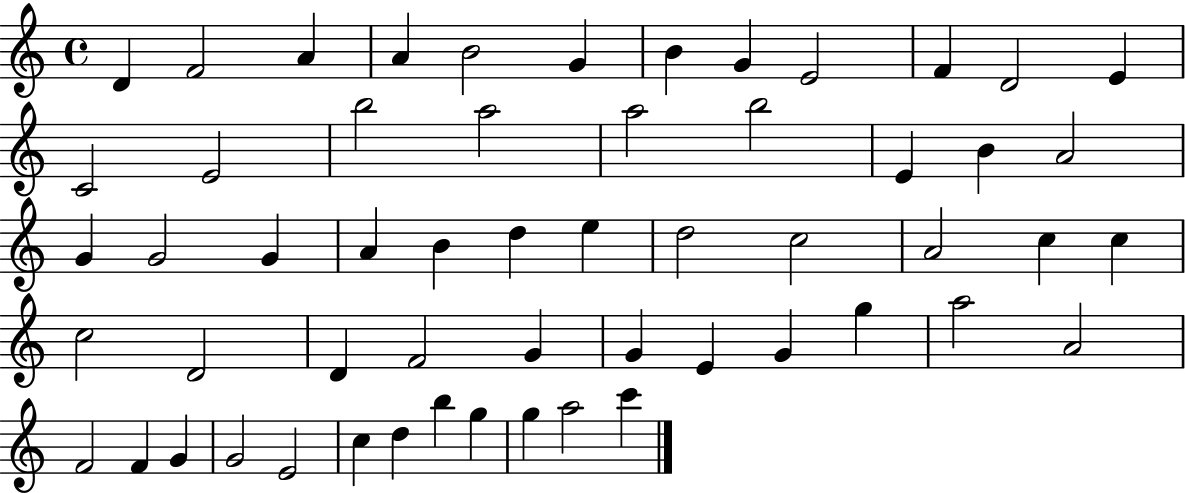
D4/q F4/h A4/q A4/q B4/h G4/q B4/q G4/q E4/h F4/q D4/h E4/q C4/h E4/h B5/h A5/h A5/h B5/h E4/q B4/q A4/h G4/q G4/h G4/q A4/q B4/q D5/q E5/q D5/h C5/h A4/h C5/q C5/q C5/h D4/h D4/q F4/h G4/q G4/q E4/q G4/q G5/q A5/h A4/h F4/h F4/q G4/q G4/h E4/h C5/q D5/q B5/q G5/q G5/q A5/h C6/q